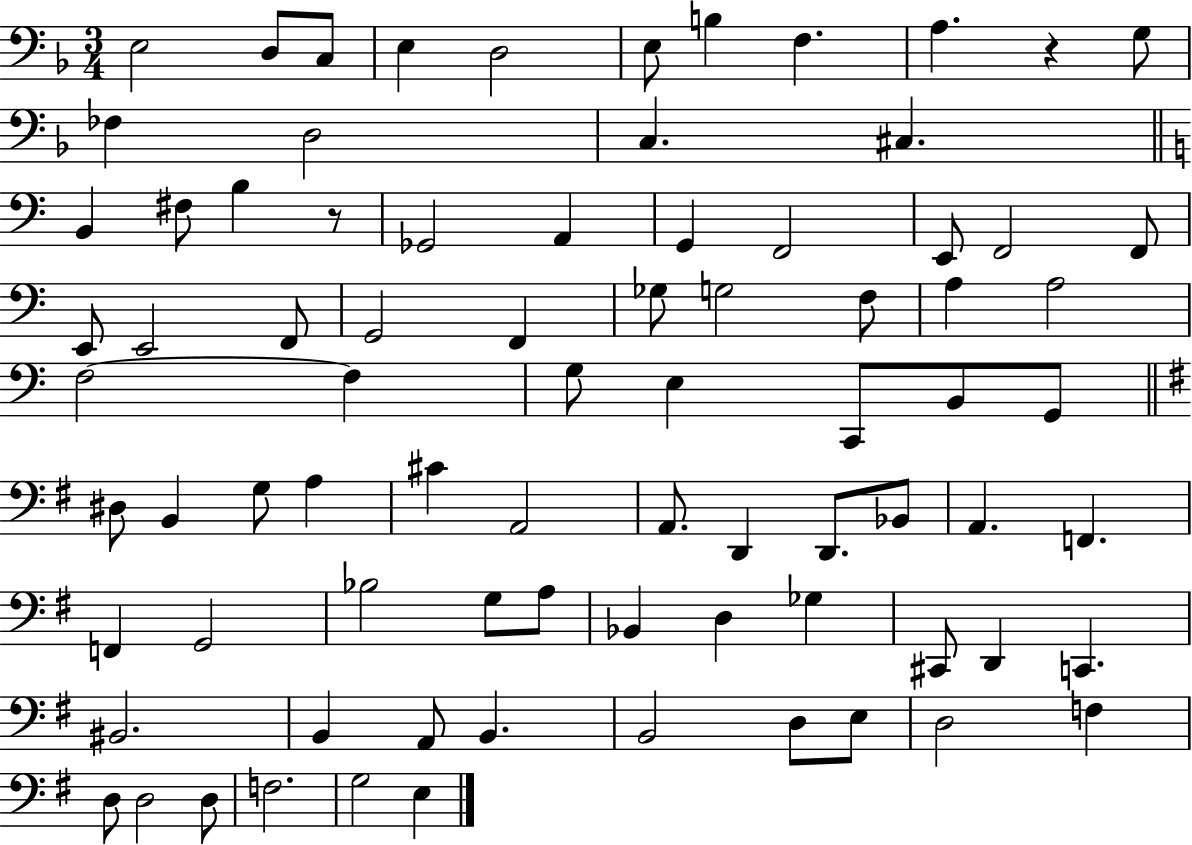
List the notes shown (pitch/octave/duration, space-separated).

E3/h D3/e C3/e E3/q D3/h E3/e B3/q F3/q. A3/q. R/q G3/e Fb3/q D3/h C3/q. C#3/q. B2/q F#3/e B3/q R/e Gb2/h A2/q G2/q F2/h E2/e F2/h F2/e E2/e E2/h F2/e G2/h F2/q Gb3/e G3/h F3/e A3/q A3/h F3/h F3/q G3/e E3/q C2/e B2/e G2/e D#3/e B2/q G3/e A3/q C#4/q A2/h A2/e. D2/q D2/e. Bb2/e A2/q. F2/q. F2/q G2/h Bb3/h G3/e A3/e Bb2/q D3/q Gb3/q C#2/e D2/q C2/q. B#2/h. B2/q A2/e B2/q. B2/h D3/e E3/e D3/h F3/q D3/e D3/h D3/e F3/h. G3/h E3/q